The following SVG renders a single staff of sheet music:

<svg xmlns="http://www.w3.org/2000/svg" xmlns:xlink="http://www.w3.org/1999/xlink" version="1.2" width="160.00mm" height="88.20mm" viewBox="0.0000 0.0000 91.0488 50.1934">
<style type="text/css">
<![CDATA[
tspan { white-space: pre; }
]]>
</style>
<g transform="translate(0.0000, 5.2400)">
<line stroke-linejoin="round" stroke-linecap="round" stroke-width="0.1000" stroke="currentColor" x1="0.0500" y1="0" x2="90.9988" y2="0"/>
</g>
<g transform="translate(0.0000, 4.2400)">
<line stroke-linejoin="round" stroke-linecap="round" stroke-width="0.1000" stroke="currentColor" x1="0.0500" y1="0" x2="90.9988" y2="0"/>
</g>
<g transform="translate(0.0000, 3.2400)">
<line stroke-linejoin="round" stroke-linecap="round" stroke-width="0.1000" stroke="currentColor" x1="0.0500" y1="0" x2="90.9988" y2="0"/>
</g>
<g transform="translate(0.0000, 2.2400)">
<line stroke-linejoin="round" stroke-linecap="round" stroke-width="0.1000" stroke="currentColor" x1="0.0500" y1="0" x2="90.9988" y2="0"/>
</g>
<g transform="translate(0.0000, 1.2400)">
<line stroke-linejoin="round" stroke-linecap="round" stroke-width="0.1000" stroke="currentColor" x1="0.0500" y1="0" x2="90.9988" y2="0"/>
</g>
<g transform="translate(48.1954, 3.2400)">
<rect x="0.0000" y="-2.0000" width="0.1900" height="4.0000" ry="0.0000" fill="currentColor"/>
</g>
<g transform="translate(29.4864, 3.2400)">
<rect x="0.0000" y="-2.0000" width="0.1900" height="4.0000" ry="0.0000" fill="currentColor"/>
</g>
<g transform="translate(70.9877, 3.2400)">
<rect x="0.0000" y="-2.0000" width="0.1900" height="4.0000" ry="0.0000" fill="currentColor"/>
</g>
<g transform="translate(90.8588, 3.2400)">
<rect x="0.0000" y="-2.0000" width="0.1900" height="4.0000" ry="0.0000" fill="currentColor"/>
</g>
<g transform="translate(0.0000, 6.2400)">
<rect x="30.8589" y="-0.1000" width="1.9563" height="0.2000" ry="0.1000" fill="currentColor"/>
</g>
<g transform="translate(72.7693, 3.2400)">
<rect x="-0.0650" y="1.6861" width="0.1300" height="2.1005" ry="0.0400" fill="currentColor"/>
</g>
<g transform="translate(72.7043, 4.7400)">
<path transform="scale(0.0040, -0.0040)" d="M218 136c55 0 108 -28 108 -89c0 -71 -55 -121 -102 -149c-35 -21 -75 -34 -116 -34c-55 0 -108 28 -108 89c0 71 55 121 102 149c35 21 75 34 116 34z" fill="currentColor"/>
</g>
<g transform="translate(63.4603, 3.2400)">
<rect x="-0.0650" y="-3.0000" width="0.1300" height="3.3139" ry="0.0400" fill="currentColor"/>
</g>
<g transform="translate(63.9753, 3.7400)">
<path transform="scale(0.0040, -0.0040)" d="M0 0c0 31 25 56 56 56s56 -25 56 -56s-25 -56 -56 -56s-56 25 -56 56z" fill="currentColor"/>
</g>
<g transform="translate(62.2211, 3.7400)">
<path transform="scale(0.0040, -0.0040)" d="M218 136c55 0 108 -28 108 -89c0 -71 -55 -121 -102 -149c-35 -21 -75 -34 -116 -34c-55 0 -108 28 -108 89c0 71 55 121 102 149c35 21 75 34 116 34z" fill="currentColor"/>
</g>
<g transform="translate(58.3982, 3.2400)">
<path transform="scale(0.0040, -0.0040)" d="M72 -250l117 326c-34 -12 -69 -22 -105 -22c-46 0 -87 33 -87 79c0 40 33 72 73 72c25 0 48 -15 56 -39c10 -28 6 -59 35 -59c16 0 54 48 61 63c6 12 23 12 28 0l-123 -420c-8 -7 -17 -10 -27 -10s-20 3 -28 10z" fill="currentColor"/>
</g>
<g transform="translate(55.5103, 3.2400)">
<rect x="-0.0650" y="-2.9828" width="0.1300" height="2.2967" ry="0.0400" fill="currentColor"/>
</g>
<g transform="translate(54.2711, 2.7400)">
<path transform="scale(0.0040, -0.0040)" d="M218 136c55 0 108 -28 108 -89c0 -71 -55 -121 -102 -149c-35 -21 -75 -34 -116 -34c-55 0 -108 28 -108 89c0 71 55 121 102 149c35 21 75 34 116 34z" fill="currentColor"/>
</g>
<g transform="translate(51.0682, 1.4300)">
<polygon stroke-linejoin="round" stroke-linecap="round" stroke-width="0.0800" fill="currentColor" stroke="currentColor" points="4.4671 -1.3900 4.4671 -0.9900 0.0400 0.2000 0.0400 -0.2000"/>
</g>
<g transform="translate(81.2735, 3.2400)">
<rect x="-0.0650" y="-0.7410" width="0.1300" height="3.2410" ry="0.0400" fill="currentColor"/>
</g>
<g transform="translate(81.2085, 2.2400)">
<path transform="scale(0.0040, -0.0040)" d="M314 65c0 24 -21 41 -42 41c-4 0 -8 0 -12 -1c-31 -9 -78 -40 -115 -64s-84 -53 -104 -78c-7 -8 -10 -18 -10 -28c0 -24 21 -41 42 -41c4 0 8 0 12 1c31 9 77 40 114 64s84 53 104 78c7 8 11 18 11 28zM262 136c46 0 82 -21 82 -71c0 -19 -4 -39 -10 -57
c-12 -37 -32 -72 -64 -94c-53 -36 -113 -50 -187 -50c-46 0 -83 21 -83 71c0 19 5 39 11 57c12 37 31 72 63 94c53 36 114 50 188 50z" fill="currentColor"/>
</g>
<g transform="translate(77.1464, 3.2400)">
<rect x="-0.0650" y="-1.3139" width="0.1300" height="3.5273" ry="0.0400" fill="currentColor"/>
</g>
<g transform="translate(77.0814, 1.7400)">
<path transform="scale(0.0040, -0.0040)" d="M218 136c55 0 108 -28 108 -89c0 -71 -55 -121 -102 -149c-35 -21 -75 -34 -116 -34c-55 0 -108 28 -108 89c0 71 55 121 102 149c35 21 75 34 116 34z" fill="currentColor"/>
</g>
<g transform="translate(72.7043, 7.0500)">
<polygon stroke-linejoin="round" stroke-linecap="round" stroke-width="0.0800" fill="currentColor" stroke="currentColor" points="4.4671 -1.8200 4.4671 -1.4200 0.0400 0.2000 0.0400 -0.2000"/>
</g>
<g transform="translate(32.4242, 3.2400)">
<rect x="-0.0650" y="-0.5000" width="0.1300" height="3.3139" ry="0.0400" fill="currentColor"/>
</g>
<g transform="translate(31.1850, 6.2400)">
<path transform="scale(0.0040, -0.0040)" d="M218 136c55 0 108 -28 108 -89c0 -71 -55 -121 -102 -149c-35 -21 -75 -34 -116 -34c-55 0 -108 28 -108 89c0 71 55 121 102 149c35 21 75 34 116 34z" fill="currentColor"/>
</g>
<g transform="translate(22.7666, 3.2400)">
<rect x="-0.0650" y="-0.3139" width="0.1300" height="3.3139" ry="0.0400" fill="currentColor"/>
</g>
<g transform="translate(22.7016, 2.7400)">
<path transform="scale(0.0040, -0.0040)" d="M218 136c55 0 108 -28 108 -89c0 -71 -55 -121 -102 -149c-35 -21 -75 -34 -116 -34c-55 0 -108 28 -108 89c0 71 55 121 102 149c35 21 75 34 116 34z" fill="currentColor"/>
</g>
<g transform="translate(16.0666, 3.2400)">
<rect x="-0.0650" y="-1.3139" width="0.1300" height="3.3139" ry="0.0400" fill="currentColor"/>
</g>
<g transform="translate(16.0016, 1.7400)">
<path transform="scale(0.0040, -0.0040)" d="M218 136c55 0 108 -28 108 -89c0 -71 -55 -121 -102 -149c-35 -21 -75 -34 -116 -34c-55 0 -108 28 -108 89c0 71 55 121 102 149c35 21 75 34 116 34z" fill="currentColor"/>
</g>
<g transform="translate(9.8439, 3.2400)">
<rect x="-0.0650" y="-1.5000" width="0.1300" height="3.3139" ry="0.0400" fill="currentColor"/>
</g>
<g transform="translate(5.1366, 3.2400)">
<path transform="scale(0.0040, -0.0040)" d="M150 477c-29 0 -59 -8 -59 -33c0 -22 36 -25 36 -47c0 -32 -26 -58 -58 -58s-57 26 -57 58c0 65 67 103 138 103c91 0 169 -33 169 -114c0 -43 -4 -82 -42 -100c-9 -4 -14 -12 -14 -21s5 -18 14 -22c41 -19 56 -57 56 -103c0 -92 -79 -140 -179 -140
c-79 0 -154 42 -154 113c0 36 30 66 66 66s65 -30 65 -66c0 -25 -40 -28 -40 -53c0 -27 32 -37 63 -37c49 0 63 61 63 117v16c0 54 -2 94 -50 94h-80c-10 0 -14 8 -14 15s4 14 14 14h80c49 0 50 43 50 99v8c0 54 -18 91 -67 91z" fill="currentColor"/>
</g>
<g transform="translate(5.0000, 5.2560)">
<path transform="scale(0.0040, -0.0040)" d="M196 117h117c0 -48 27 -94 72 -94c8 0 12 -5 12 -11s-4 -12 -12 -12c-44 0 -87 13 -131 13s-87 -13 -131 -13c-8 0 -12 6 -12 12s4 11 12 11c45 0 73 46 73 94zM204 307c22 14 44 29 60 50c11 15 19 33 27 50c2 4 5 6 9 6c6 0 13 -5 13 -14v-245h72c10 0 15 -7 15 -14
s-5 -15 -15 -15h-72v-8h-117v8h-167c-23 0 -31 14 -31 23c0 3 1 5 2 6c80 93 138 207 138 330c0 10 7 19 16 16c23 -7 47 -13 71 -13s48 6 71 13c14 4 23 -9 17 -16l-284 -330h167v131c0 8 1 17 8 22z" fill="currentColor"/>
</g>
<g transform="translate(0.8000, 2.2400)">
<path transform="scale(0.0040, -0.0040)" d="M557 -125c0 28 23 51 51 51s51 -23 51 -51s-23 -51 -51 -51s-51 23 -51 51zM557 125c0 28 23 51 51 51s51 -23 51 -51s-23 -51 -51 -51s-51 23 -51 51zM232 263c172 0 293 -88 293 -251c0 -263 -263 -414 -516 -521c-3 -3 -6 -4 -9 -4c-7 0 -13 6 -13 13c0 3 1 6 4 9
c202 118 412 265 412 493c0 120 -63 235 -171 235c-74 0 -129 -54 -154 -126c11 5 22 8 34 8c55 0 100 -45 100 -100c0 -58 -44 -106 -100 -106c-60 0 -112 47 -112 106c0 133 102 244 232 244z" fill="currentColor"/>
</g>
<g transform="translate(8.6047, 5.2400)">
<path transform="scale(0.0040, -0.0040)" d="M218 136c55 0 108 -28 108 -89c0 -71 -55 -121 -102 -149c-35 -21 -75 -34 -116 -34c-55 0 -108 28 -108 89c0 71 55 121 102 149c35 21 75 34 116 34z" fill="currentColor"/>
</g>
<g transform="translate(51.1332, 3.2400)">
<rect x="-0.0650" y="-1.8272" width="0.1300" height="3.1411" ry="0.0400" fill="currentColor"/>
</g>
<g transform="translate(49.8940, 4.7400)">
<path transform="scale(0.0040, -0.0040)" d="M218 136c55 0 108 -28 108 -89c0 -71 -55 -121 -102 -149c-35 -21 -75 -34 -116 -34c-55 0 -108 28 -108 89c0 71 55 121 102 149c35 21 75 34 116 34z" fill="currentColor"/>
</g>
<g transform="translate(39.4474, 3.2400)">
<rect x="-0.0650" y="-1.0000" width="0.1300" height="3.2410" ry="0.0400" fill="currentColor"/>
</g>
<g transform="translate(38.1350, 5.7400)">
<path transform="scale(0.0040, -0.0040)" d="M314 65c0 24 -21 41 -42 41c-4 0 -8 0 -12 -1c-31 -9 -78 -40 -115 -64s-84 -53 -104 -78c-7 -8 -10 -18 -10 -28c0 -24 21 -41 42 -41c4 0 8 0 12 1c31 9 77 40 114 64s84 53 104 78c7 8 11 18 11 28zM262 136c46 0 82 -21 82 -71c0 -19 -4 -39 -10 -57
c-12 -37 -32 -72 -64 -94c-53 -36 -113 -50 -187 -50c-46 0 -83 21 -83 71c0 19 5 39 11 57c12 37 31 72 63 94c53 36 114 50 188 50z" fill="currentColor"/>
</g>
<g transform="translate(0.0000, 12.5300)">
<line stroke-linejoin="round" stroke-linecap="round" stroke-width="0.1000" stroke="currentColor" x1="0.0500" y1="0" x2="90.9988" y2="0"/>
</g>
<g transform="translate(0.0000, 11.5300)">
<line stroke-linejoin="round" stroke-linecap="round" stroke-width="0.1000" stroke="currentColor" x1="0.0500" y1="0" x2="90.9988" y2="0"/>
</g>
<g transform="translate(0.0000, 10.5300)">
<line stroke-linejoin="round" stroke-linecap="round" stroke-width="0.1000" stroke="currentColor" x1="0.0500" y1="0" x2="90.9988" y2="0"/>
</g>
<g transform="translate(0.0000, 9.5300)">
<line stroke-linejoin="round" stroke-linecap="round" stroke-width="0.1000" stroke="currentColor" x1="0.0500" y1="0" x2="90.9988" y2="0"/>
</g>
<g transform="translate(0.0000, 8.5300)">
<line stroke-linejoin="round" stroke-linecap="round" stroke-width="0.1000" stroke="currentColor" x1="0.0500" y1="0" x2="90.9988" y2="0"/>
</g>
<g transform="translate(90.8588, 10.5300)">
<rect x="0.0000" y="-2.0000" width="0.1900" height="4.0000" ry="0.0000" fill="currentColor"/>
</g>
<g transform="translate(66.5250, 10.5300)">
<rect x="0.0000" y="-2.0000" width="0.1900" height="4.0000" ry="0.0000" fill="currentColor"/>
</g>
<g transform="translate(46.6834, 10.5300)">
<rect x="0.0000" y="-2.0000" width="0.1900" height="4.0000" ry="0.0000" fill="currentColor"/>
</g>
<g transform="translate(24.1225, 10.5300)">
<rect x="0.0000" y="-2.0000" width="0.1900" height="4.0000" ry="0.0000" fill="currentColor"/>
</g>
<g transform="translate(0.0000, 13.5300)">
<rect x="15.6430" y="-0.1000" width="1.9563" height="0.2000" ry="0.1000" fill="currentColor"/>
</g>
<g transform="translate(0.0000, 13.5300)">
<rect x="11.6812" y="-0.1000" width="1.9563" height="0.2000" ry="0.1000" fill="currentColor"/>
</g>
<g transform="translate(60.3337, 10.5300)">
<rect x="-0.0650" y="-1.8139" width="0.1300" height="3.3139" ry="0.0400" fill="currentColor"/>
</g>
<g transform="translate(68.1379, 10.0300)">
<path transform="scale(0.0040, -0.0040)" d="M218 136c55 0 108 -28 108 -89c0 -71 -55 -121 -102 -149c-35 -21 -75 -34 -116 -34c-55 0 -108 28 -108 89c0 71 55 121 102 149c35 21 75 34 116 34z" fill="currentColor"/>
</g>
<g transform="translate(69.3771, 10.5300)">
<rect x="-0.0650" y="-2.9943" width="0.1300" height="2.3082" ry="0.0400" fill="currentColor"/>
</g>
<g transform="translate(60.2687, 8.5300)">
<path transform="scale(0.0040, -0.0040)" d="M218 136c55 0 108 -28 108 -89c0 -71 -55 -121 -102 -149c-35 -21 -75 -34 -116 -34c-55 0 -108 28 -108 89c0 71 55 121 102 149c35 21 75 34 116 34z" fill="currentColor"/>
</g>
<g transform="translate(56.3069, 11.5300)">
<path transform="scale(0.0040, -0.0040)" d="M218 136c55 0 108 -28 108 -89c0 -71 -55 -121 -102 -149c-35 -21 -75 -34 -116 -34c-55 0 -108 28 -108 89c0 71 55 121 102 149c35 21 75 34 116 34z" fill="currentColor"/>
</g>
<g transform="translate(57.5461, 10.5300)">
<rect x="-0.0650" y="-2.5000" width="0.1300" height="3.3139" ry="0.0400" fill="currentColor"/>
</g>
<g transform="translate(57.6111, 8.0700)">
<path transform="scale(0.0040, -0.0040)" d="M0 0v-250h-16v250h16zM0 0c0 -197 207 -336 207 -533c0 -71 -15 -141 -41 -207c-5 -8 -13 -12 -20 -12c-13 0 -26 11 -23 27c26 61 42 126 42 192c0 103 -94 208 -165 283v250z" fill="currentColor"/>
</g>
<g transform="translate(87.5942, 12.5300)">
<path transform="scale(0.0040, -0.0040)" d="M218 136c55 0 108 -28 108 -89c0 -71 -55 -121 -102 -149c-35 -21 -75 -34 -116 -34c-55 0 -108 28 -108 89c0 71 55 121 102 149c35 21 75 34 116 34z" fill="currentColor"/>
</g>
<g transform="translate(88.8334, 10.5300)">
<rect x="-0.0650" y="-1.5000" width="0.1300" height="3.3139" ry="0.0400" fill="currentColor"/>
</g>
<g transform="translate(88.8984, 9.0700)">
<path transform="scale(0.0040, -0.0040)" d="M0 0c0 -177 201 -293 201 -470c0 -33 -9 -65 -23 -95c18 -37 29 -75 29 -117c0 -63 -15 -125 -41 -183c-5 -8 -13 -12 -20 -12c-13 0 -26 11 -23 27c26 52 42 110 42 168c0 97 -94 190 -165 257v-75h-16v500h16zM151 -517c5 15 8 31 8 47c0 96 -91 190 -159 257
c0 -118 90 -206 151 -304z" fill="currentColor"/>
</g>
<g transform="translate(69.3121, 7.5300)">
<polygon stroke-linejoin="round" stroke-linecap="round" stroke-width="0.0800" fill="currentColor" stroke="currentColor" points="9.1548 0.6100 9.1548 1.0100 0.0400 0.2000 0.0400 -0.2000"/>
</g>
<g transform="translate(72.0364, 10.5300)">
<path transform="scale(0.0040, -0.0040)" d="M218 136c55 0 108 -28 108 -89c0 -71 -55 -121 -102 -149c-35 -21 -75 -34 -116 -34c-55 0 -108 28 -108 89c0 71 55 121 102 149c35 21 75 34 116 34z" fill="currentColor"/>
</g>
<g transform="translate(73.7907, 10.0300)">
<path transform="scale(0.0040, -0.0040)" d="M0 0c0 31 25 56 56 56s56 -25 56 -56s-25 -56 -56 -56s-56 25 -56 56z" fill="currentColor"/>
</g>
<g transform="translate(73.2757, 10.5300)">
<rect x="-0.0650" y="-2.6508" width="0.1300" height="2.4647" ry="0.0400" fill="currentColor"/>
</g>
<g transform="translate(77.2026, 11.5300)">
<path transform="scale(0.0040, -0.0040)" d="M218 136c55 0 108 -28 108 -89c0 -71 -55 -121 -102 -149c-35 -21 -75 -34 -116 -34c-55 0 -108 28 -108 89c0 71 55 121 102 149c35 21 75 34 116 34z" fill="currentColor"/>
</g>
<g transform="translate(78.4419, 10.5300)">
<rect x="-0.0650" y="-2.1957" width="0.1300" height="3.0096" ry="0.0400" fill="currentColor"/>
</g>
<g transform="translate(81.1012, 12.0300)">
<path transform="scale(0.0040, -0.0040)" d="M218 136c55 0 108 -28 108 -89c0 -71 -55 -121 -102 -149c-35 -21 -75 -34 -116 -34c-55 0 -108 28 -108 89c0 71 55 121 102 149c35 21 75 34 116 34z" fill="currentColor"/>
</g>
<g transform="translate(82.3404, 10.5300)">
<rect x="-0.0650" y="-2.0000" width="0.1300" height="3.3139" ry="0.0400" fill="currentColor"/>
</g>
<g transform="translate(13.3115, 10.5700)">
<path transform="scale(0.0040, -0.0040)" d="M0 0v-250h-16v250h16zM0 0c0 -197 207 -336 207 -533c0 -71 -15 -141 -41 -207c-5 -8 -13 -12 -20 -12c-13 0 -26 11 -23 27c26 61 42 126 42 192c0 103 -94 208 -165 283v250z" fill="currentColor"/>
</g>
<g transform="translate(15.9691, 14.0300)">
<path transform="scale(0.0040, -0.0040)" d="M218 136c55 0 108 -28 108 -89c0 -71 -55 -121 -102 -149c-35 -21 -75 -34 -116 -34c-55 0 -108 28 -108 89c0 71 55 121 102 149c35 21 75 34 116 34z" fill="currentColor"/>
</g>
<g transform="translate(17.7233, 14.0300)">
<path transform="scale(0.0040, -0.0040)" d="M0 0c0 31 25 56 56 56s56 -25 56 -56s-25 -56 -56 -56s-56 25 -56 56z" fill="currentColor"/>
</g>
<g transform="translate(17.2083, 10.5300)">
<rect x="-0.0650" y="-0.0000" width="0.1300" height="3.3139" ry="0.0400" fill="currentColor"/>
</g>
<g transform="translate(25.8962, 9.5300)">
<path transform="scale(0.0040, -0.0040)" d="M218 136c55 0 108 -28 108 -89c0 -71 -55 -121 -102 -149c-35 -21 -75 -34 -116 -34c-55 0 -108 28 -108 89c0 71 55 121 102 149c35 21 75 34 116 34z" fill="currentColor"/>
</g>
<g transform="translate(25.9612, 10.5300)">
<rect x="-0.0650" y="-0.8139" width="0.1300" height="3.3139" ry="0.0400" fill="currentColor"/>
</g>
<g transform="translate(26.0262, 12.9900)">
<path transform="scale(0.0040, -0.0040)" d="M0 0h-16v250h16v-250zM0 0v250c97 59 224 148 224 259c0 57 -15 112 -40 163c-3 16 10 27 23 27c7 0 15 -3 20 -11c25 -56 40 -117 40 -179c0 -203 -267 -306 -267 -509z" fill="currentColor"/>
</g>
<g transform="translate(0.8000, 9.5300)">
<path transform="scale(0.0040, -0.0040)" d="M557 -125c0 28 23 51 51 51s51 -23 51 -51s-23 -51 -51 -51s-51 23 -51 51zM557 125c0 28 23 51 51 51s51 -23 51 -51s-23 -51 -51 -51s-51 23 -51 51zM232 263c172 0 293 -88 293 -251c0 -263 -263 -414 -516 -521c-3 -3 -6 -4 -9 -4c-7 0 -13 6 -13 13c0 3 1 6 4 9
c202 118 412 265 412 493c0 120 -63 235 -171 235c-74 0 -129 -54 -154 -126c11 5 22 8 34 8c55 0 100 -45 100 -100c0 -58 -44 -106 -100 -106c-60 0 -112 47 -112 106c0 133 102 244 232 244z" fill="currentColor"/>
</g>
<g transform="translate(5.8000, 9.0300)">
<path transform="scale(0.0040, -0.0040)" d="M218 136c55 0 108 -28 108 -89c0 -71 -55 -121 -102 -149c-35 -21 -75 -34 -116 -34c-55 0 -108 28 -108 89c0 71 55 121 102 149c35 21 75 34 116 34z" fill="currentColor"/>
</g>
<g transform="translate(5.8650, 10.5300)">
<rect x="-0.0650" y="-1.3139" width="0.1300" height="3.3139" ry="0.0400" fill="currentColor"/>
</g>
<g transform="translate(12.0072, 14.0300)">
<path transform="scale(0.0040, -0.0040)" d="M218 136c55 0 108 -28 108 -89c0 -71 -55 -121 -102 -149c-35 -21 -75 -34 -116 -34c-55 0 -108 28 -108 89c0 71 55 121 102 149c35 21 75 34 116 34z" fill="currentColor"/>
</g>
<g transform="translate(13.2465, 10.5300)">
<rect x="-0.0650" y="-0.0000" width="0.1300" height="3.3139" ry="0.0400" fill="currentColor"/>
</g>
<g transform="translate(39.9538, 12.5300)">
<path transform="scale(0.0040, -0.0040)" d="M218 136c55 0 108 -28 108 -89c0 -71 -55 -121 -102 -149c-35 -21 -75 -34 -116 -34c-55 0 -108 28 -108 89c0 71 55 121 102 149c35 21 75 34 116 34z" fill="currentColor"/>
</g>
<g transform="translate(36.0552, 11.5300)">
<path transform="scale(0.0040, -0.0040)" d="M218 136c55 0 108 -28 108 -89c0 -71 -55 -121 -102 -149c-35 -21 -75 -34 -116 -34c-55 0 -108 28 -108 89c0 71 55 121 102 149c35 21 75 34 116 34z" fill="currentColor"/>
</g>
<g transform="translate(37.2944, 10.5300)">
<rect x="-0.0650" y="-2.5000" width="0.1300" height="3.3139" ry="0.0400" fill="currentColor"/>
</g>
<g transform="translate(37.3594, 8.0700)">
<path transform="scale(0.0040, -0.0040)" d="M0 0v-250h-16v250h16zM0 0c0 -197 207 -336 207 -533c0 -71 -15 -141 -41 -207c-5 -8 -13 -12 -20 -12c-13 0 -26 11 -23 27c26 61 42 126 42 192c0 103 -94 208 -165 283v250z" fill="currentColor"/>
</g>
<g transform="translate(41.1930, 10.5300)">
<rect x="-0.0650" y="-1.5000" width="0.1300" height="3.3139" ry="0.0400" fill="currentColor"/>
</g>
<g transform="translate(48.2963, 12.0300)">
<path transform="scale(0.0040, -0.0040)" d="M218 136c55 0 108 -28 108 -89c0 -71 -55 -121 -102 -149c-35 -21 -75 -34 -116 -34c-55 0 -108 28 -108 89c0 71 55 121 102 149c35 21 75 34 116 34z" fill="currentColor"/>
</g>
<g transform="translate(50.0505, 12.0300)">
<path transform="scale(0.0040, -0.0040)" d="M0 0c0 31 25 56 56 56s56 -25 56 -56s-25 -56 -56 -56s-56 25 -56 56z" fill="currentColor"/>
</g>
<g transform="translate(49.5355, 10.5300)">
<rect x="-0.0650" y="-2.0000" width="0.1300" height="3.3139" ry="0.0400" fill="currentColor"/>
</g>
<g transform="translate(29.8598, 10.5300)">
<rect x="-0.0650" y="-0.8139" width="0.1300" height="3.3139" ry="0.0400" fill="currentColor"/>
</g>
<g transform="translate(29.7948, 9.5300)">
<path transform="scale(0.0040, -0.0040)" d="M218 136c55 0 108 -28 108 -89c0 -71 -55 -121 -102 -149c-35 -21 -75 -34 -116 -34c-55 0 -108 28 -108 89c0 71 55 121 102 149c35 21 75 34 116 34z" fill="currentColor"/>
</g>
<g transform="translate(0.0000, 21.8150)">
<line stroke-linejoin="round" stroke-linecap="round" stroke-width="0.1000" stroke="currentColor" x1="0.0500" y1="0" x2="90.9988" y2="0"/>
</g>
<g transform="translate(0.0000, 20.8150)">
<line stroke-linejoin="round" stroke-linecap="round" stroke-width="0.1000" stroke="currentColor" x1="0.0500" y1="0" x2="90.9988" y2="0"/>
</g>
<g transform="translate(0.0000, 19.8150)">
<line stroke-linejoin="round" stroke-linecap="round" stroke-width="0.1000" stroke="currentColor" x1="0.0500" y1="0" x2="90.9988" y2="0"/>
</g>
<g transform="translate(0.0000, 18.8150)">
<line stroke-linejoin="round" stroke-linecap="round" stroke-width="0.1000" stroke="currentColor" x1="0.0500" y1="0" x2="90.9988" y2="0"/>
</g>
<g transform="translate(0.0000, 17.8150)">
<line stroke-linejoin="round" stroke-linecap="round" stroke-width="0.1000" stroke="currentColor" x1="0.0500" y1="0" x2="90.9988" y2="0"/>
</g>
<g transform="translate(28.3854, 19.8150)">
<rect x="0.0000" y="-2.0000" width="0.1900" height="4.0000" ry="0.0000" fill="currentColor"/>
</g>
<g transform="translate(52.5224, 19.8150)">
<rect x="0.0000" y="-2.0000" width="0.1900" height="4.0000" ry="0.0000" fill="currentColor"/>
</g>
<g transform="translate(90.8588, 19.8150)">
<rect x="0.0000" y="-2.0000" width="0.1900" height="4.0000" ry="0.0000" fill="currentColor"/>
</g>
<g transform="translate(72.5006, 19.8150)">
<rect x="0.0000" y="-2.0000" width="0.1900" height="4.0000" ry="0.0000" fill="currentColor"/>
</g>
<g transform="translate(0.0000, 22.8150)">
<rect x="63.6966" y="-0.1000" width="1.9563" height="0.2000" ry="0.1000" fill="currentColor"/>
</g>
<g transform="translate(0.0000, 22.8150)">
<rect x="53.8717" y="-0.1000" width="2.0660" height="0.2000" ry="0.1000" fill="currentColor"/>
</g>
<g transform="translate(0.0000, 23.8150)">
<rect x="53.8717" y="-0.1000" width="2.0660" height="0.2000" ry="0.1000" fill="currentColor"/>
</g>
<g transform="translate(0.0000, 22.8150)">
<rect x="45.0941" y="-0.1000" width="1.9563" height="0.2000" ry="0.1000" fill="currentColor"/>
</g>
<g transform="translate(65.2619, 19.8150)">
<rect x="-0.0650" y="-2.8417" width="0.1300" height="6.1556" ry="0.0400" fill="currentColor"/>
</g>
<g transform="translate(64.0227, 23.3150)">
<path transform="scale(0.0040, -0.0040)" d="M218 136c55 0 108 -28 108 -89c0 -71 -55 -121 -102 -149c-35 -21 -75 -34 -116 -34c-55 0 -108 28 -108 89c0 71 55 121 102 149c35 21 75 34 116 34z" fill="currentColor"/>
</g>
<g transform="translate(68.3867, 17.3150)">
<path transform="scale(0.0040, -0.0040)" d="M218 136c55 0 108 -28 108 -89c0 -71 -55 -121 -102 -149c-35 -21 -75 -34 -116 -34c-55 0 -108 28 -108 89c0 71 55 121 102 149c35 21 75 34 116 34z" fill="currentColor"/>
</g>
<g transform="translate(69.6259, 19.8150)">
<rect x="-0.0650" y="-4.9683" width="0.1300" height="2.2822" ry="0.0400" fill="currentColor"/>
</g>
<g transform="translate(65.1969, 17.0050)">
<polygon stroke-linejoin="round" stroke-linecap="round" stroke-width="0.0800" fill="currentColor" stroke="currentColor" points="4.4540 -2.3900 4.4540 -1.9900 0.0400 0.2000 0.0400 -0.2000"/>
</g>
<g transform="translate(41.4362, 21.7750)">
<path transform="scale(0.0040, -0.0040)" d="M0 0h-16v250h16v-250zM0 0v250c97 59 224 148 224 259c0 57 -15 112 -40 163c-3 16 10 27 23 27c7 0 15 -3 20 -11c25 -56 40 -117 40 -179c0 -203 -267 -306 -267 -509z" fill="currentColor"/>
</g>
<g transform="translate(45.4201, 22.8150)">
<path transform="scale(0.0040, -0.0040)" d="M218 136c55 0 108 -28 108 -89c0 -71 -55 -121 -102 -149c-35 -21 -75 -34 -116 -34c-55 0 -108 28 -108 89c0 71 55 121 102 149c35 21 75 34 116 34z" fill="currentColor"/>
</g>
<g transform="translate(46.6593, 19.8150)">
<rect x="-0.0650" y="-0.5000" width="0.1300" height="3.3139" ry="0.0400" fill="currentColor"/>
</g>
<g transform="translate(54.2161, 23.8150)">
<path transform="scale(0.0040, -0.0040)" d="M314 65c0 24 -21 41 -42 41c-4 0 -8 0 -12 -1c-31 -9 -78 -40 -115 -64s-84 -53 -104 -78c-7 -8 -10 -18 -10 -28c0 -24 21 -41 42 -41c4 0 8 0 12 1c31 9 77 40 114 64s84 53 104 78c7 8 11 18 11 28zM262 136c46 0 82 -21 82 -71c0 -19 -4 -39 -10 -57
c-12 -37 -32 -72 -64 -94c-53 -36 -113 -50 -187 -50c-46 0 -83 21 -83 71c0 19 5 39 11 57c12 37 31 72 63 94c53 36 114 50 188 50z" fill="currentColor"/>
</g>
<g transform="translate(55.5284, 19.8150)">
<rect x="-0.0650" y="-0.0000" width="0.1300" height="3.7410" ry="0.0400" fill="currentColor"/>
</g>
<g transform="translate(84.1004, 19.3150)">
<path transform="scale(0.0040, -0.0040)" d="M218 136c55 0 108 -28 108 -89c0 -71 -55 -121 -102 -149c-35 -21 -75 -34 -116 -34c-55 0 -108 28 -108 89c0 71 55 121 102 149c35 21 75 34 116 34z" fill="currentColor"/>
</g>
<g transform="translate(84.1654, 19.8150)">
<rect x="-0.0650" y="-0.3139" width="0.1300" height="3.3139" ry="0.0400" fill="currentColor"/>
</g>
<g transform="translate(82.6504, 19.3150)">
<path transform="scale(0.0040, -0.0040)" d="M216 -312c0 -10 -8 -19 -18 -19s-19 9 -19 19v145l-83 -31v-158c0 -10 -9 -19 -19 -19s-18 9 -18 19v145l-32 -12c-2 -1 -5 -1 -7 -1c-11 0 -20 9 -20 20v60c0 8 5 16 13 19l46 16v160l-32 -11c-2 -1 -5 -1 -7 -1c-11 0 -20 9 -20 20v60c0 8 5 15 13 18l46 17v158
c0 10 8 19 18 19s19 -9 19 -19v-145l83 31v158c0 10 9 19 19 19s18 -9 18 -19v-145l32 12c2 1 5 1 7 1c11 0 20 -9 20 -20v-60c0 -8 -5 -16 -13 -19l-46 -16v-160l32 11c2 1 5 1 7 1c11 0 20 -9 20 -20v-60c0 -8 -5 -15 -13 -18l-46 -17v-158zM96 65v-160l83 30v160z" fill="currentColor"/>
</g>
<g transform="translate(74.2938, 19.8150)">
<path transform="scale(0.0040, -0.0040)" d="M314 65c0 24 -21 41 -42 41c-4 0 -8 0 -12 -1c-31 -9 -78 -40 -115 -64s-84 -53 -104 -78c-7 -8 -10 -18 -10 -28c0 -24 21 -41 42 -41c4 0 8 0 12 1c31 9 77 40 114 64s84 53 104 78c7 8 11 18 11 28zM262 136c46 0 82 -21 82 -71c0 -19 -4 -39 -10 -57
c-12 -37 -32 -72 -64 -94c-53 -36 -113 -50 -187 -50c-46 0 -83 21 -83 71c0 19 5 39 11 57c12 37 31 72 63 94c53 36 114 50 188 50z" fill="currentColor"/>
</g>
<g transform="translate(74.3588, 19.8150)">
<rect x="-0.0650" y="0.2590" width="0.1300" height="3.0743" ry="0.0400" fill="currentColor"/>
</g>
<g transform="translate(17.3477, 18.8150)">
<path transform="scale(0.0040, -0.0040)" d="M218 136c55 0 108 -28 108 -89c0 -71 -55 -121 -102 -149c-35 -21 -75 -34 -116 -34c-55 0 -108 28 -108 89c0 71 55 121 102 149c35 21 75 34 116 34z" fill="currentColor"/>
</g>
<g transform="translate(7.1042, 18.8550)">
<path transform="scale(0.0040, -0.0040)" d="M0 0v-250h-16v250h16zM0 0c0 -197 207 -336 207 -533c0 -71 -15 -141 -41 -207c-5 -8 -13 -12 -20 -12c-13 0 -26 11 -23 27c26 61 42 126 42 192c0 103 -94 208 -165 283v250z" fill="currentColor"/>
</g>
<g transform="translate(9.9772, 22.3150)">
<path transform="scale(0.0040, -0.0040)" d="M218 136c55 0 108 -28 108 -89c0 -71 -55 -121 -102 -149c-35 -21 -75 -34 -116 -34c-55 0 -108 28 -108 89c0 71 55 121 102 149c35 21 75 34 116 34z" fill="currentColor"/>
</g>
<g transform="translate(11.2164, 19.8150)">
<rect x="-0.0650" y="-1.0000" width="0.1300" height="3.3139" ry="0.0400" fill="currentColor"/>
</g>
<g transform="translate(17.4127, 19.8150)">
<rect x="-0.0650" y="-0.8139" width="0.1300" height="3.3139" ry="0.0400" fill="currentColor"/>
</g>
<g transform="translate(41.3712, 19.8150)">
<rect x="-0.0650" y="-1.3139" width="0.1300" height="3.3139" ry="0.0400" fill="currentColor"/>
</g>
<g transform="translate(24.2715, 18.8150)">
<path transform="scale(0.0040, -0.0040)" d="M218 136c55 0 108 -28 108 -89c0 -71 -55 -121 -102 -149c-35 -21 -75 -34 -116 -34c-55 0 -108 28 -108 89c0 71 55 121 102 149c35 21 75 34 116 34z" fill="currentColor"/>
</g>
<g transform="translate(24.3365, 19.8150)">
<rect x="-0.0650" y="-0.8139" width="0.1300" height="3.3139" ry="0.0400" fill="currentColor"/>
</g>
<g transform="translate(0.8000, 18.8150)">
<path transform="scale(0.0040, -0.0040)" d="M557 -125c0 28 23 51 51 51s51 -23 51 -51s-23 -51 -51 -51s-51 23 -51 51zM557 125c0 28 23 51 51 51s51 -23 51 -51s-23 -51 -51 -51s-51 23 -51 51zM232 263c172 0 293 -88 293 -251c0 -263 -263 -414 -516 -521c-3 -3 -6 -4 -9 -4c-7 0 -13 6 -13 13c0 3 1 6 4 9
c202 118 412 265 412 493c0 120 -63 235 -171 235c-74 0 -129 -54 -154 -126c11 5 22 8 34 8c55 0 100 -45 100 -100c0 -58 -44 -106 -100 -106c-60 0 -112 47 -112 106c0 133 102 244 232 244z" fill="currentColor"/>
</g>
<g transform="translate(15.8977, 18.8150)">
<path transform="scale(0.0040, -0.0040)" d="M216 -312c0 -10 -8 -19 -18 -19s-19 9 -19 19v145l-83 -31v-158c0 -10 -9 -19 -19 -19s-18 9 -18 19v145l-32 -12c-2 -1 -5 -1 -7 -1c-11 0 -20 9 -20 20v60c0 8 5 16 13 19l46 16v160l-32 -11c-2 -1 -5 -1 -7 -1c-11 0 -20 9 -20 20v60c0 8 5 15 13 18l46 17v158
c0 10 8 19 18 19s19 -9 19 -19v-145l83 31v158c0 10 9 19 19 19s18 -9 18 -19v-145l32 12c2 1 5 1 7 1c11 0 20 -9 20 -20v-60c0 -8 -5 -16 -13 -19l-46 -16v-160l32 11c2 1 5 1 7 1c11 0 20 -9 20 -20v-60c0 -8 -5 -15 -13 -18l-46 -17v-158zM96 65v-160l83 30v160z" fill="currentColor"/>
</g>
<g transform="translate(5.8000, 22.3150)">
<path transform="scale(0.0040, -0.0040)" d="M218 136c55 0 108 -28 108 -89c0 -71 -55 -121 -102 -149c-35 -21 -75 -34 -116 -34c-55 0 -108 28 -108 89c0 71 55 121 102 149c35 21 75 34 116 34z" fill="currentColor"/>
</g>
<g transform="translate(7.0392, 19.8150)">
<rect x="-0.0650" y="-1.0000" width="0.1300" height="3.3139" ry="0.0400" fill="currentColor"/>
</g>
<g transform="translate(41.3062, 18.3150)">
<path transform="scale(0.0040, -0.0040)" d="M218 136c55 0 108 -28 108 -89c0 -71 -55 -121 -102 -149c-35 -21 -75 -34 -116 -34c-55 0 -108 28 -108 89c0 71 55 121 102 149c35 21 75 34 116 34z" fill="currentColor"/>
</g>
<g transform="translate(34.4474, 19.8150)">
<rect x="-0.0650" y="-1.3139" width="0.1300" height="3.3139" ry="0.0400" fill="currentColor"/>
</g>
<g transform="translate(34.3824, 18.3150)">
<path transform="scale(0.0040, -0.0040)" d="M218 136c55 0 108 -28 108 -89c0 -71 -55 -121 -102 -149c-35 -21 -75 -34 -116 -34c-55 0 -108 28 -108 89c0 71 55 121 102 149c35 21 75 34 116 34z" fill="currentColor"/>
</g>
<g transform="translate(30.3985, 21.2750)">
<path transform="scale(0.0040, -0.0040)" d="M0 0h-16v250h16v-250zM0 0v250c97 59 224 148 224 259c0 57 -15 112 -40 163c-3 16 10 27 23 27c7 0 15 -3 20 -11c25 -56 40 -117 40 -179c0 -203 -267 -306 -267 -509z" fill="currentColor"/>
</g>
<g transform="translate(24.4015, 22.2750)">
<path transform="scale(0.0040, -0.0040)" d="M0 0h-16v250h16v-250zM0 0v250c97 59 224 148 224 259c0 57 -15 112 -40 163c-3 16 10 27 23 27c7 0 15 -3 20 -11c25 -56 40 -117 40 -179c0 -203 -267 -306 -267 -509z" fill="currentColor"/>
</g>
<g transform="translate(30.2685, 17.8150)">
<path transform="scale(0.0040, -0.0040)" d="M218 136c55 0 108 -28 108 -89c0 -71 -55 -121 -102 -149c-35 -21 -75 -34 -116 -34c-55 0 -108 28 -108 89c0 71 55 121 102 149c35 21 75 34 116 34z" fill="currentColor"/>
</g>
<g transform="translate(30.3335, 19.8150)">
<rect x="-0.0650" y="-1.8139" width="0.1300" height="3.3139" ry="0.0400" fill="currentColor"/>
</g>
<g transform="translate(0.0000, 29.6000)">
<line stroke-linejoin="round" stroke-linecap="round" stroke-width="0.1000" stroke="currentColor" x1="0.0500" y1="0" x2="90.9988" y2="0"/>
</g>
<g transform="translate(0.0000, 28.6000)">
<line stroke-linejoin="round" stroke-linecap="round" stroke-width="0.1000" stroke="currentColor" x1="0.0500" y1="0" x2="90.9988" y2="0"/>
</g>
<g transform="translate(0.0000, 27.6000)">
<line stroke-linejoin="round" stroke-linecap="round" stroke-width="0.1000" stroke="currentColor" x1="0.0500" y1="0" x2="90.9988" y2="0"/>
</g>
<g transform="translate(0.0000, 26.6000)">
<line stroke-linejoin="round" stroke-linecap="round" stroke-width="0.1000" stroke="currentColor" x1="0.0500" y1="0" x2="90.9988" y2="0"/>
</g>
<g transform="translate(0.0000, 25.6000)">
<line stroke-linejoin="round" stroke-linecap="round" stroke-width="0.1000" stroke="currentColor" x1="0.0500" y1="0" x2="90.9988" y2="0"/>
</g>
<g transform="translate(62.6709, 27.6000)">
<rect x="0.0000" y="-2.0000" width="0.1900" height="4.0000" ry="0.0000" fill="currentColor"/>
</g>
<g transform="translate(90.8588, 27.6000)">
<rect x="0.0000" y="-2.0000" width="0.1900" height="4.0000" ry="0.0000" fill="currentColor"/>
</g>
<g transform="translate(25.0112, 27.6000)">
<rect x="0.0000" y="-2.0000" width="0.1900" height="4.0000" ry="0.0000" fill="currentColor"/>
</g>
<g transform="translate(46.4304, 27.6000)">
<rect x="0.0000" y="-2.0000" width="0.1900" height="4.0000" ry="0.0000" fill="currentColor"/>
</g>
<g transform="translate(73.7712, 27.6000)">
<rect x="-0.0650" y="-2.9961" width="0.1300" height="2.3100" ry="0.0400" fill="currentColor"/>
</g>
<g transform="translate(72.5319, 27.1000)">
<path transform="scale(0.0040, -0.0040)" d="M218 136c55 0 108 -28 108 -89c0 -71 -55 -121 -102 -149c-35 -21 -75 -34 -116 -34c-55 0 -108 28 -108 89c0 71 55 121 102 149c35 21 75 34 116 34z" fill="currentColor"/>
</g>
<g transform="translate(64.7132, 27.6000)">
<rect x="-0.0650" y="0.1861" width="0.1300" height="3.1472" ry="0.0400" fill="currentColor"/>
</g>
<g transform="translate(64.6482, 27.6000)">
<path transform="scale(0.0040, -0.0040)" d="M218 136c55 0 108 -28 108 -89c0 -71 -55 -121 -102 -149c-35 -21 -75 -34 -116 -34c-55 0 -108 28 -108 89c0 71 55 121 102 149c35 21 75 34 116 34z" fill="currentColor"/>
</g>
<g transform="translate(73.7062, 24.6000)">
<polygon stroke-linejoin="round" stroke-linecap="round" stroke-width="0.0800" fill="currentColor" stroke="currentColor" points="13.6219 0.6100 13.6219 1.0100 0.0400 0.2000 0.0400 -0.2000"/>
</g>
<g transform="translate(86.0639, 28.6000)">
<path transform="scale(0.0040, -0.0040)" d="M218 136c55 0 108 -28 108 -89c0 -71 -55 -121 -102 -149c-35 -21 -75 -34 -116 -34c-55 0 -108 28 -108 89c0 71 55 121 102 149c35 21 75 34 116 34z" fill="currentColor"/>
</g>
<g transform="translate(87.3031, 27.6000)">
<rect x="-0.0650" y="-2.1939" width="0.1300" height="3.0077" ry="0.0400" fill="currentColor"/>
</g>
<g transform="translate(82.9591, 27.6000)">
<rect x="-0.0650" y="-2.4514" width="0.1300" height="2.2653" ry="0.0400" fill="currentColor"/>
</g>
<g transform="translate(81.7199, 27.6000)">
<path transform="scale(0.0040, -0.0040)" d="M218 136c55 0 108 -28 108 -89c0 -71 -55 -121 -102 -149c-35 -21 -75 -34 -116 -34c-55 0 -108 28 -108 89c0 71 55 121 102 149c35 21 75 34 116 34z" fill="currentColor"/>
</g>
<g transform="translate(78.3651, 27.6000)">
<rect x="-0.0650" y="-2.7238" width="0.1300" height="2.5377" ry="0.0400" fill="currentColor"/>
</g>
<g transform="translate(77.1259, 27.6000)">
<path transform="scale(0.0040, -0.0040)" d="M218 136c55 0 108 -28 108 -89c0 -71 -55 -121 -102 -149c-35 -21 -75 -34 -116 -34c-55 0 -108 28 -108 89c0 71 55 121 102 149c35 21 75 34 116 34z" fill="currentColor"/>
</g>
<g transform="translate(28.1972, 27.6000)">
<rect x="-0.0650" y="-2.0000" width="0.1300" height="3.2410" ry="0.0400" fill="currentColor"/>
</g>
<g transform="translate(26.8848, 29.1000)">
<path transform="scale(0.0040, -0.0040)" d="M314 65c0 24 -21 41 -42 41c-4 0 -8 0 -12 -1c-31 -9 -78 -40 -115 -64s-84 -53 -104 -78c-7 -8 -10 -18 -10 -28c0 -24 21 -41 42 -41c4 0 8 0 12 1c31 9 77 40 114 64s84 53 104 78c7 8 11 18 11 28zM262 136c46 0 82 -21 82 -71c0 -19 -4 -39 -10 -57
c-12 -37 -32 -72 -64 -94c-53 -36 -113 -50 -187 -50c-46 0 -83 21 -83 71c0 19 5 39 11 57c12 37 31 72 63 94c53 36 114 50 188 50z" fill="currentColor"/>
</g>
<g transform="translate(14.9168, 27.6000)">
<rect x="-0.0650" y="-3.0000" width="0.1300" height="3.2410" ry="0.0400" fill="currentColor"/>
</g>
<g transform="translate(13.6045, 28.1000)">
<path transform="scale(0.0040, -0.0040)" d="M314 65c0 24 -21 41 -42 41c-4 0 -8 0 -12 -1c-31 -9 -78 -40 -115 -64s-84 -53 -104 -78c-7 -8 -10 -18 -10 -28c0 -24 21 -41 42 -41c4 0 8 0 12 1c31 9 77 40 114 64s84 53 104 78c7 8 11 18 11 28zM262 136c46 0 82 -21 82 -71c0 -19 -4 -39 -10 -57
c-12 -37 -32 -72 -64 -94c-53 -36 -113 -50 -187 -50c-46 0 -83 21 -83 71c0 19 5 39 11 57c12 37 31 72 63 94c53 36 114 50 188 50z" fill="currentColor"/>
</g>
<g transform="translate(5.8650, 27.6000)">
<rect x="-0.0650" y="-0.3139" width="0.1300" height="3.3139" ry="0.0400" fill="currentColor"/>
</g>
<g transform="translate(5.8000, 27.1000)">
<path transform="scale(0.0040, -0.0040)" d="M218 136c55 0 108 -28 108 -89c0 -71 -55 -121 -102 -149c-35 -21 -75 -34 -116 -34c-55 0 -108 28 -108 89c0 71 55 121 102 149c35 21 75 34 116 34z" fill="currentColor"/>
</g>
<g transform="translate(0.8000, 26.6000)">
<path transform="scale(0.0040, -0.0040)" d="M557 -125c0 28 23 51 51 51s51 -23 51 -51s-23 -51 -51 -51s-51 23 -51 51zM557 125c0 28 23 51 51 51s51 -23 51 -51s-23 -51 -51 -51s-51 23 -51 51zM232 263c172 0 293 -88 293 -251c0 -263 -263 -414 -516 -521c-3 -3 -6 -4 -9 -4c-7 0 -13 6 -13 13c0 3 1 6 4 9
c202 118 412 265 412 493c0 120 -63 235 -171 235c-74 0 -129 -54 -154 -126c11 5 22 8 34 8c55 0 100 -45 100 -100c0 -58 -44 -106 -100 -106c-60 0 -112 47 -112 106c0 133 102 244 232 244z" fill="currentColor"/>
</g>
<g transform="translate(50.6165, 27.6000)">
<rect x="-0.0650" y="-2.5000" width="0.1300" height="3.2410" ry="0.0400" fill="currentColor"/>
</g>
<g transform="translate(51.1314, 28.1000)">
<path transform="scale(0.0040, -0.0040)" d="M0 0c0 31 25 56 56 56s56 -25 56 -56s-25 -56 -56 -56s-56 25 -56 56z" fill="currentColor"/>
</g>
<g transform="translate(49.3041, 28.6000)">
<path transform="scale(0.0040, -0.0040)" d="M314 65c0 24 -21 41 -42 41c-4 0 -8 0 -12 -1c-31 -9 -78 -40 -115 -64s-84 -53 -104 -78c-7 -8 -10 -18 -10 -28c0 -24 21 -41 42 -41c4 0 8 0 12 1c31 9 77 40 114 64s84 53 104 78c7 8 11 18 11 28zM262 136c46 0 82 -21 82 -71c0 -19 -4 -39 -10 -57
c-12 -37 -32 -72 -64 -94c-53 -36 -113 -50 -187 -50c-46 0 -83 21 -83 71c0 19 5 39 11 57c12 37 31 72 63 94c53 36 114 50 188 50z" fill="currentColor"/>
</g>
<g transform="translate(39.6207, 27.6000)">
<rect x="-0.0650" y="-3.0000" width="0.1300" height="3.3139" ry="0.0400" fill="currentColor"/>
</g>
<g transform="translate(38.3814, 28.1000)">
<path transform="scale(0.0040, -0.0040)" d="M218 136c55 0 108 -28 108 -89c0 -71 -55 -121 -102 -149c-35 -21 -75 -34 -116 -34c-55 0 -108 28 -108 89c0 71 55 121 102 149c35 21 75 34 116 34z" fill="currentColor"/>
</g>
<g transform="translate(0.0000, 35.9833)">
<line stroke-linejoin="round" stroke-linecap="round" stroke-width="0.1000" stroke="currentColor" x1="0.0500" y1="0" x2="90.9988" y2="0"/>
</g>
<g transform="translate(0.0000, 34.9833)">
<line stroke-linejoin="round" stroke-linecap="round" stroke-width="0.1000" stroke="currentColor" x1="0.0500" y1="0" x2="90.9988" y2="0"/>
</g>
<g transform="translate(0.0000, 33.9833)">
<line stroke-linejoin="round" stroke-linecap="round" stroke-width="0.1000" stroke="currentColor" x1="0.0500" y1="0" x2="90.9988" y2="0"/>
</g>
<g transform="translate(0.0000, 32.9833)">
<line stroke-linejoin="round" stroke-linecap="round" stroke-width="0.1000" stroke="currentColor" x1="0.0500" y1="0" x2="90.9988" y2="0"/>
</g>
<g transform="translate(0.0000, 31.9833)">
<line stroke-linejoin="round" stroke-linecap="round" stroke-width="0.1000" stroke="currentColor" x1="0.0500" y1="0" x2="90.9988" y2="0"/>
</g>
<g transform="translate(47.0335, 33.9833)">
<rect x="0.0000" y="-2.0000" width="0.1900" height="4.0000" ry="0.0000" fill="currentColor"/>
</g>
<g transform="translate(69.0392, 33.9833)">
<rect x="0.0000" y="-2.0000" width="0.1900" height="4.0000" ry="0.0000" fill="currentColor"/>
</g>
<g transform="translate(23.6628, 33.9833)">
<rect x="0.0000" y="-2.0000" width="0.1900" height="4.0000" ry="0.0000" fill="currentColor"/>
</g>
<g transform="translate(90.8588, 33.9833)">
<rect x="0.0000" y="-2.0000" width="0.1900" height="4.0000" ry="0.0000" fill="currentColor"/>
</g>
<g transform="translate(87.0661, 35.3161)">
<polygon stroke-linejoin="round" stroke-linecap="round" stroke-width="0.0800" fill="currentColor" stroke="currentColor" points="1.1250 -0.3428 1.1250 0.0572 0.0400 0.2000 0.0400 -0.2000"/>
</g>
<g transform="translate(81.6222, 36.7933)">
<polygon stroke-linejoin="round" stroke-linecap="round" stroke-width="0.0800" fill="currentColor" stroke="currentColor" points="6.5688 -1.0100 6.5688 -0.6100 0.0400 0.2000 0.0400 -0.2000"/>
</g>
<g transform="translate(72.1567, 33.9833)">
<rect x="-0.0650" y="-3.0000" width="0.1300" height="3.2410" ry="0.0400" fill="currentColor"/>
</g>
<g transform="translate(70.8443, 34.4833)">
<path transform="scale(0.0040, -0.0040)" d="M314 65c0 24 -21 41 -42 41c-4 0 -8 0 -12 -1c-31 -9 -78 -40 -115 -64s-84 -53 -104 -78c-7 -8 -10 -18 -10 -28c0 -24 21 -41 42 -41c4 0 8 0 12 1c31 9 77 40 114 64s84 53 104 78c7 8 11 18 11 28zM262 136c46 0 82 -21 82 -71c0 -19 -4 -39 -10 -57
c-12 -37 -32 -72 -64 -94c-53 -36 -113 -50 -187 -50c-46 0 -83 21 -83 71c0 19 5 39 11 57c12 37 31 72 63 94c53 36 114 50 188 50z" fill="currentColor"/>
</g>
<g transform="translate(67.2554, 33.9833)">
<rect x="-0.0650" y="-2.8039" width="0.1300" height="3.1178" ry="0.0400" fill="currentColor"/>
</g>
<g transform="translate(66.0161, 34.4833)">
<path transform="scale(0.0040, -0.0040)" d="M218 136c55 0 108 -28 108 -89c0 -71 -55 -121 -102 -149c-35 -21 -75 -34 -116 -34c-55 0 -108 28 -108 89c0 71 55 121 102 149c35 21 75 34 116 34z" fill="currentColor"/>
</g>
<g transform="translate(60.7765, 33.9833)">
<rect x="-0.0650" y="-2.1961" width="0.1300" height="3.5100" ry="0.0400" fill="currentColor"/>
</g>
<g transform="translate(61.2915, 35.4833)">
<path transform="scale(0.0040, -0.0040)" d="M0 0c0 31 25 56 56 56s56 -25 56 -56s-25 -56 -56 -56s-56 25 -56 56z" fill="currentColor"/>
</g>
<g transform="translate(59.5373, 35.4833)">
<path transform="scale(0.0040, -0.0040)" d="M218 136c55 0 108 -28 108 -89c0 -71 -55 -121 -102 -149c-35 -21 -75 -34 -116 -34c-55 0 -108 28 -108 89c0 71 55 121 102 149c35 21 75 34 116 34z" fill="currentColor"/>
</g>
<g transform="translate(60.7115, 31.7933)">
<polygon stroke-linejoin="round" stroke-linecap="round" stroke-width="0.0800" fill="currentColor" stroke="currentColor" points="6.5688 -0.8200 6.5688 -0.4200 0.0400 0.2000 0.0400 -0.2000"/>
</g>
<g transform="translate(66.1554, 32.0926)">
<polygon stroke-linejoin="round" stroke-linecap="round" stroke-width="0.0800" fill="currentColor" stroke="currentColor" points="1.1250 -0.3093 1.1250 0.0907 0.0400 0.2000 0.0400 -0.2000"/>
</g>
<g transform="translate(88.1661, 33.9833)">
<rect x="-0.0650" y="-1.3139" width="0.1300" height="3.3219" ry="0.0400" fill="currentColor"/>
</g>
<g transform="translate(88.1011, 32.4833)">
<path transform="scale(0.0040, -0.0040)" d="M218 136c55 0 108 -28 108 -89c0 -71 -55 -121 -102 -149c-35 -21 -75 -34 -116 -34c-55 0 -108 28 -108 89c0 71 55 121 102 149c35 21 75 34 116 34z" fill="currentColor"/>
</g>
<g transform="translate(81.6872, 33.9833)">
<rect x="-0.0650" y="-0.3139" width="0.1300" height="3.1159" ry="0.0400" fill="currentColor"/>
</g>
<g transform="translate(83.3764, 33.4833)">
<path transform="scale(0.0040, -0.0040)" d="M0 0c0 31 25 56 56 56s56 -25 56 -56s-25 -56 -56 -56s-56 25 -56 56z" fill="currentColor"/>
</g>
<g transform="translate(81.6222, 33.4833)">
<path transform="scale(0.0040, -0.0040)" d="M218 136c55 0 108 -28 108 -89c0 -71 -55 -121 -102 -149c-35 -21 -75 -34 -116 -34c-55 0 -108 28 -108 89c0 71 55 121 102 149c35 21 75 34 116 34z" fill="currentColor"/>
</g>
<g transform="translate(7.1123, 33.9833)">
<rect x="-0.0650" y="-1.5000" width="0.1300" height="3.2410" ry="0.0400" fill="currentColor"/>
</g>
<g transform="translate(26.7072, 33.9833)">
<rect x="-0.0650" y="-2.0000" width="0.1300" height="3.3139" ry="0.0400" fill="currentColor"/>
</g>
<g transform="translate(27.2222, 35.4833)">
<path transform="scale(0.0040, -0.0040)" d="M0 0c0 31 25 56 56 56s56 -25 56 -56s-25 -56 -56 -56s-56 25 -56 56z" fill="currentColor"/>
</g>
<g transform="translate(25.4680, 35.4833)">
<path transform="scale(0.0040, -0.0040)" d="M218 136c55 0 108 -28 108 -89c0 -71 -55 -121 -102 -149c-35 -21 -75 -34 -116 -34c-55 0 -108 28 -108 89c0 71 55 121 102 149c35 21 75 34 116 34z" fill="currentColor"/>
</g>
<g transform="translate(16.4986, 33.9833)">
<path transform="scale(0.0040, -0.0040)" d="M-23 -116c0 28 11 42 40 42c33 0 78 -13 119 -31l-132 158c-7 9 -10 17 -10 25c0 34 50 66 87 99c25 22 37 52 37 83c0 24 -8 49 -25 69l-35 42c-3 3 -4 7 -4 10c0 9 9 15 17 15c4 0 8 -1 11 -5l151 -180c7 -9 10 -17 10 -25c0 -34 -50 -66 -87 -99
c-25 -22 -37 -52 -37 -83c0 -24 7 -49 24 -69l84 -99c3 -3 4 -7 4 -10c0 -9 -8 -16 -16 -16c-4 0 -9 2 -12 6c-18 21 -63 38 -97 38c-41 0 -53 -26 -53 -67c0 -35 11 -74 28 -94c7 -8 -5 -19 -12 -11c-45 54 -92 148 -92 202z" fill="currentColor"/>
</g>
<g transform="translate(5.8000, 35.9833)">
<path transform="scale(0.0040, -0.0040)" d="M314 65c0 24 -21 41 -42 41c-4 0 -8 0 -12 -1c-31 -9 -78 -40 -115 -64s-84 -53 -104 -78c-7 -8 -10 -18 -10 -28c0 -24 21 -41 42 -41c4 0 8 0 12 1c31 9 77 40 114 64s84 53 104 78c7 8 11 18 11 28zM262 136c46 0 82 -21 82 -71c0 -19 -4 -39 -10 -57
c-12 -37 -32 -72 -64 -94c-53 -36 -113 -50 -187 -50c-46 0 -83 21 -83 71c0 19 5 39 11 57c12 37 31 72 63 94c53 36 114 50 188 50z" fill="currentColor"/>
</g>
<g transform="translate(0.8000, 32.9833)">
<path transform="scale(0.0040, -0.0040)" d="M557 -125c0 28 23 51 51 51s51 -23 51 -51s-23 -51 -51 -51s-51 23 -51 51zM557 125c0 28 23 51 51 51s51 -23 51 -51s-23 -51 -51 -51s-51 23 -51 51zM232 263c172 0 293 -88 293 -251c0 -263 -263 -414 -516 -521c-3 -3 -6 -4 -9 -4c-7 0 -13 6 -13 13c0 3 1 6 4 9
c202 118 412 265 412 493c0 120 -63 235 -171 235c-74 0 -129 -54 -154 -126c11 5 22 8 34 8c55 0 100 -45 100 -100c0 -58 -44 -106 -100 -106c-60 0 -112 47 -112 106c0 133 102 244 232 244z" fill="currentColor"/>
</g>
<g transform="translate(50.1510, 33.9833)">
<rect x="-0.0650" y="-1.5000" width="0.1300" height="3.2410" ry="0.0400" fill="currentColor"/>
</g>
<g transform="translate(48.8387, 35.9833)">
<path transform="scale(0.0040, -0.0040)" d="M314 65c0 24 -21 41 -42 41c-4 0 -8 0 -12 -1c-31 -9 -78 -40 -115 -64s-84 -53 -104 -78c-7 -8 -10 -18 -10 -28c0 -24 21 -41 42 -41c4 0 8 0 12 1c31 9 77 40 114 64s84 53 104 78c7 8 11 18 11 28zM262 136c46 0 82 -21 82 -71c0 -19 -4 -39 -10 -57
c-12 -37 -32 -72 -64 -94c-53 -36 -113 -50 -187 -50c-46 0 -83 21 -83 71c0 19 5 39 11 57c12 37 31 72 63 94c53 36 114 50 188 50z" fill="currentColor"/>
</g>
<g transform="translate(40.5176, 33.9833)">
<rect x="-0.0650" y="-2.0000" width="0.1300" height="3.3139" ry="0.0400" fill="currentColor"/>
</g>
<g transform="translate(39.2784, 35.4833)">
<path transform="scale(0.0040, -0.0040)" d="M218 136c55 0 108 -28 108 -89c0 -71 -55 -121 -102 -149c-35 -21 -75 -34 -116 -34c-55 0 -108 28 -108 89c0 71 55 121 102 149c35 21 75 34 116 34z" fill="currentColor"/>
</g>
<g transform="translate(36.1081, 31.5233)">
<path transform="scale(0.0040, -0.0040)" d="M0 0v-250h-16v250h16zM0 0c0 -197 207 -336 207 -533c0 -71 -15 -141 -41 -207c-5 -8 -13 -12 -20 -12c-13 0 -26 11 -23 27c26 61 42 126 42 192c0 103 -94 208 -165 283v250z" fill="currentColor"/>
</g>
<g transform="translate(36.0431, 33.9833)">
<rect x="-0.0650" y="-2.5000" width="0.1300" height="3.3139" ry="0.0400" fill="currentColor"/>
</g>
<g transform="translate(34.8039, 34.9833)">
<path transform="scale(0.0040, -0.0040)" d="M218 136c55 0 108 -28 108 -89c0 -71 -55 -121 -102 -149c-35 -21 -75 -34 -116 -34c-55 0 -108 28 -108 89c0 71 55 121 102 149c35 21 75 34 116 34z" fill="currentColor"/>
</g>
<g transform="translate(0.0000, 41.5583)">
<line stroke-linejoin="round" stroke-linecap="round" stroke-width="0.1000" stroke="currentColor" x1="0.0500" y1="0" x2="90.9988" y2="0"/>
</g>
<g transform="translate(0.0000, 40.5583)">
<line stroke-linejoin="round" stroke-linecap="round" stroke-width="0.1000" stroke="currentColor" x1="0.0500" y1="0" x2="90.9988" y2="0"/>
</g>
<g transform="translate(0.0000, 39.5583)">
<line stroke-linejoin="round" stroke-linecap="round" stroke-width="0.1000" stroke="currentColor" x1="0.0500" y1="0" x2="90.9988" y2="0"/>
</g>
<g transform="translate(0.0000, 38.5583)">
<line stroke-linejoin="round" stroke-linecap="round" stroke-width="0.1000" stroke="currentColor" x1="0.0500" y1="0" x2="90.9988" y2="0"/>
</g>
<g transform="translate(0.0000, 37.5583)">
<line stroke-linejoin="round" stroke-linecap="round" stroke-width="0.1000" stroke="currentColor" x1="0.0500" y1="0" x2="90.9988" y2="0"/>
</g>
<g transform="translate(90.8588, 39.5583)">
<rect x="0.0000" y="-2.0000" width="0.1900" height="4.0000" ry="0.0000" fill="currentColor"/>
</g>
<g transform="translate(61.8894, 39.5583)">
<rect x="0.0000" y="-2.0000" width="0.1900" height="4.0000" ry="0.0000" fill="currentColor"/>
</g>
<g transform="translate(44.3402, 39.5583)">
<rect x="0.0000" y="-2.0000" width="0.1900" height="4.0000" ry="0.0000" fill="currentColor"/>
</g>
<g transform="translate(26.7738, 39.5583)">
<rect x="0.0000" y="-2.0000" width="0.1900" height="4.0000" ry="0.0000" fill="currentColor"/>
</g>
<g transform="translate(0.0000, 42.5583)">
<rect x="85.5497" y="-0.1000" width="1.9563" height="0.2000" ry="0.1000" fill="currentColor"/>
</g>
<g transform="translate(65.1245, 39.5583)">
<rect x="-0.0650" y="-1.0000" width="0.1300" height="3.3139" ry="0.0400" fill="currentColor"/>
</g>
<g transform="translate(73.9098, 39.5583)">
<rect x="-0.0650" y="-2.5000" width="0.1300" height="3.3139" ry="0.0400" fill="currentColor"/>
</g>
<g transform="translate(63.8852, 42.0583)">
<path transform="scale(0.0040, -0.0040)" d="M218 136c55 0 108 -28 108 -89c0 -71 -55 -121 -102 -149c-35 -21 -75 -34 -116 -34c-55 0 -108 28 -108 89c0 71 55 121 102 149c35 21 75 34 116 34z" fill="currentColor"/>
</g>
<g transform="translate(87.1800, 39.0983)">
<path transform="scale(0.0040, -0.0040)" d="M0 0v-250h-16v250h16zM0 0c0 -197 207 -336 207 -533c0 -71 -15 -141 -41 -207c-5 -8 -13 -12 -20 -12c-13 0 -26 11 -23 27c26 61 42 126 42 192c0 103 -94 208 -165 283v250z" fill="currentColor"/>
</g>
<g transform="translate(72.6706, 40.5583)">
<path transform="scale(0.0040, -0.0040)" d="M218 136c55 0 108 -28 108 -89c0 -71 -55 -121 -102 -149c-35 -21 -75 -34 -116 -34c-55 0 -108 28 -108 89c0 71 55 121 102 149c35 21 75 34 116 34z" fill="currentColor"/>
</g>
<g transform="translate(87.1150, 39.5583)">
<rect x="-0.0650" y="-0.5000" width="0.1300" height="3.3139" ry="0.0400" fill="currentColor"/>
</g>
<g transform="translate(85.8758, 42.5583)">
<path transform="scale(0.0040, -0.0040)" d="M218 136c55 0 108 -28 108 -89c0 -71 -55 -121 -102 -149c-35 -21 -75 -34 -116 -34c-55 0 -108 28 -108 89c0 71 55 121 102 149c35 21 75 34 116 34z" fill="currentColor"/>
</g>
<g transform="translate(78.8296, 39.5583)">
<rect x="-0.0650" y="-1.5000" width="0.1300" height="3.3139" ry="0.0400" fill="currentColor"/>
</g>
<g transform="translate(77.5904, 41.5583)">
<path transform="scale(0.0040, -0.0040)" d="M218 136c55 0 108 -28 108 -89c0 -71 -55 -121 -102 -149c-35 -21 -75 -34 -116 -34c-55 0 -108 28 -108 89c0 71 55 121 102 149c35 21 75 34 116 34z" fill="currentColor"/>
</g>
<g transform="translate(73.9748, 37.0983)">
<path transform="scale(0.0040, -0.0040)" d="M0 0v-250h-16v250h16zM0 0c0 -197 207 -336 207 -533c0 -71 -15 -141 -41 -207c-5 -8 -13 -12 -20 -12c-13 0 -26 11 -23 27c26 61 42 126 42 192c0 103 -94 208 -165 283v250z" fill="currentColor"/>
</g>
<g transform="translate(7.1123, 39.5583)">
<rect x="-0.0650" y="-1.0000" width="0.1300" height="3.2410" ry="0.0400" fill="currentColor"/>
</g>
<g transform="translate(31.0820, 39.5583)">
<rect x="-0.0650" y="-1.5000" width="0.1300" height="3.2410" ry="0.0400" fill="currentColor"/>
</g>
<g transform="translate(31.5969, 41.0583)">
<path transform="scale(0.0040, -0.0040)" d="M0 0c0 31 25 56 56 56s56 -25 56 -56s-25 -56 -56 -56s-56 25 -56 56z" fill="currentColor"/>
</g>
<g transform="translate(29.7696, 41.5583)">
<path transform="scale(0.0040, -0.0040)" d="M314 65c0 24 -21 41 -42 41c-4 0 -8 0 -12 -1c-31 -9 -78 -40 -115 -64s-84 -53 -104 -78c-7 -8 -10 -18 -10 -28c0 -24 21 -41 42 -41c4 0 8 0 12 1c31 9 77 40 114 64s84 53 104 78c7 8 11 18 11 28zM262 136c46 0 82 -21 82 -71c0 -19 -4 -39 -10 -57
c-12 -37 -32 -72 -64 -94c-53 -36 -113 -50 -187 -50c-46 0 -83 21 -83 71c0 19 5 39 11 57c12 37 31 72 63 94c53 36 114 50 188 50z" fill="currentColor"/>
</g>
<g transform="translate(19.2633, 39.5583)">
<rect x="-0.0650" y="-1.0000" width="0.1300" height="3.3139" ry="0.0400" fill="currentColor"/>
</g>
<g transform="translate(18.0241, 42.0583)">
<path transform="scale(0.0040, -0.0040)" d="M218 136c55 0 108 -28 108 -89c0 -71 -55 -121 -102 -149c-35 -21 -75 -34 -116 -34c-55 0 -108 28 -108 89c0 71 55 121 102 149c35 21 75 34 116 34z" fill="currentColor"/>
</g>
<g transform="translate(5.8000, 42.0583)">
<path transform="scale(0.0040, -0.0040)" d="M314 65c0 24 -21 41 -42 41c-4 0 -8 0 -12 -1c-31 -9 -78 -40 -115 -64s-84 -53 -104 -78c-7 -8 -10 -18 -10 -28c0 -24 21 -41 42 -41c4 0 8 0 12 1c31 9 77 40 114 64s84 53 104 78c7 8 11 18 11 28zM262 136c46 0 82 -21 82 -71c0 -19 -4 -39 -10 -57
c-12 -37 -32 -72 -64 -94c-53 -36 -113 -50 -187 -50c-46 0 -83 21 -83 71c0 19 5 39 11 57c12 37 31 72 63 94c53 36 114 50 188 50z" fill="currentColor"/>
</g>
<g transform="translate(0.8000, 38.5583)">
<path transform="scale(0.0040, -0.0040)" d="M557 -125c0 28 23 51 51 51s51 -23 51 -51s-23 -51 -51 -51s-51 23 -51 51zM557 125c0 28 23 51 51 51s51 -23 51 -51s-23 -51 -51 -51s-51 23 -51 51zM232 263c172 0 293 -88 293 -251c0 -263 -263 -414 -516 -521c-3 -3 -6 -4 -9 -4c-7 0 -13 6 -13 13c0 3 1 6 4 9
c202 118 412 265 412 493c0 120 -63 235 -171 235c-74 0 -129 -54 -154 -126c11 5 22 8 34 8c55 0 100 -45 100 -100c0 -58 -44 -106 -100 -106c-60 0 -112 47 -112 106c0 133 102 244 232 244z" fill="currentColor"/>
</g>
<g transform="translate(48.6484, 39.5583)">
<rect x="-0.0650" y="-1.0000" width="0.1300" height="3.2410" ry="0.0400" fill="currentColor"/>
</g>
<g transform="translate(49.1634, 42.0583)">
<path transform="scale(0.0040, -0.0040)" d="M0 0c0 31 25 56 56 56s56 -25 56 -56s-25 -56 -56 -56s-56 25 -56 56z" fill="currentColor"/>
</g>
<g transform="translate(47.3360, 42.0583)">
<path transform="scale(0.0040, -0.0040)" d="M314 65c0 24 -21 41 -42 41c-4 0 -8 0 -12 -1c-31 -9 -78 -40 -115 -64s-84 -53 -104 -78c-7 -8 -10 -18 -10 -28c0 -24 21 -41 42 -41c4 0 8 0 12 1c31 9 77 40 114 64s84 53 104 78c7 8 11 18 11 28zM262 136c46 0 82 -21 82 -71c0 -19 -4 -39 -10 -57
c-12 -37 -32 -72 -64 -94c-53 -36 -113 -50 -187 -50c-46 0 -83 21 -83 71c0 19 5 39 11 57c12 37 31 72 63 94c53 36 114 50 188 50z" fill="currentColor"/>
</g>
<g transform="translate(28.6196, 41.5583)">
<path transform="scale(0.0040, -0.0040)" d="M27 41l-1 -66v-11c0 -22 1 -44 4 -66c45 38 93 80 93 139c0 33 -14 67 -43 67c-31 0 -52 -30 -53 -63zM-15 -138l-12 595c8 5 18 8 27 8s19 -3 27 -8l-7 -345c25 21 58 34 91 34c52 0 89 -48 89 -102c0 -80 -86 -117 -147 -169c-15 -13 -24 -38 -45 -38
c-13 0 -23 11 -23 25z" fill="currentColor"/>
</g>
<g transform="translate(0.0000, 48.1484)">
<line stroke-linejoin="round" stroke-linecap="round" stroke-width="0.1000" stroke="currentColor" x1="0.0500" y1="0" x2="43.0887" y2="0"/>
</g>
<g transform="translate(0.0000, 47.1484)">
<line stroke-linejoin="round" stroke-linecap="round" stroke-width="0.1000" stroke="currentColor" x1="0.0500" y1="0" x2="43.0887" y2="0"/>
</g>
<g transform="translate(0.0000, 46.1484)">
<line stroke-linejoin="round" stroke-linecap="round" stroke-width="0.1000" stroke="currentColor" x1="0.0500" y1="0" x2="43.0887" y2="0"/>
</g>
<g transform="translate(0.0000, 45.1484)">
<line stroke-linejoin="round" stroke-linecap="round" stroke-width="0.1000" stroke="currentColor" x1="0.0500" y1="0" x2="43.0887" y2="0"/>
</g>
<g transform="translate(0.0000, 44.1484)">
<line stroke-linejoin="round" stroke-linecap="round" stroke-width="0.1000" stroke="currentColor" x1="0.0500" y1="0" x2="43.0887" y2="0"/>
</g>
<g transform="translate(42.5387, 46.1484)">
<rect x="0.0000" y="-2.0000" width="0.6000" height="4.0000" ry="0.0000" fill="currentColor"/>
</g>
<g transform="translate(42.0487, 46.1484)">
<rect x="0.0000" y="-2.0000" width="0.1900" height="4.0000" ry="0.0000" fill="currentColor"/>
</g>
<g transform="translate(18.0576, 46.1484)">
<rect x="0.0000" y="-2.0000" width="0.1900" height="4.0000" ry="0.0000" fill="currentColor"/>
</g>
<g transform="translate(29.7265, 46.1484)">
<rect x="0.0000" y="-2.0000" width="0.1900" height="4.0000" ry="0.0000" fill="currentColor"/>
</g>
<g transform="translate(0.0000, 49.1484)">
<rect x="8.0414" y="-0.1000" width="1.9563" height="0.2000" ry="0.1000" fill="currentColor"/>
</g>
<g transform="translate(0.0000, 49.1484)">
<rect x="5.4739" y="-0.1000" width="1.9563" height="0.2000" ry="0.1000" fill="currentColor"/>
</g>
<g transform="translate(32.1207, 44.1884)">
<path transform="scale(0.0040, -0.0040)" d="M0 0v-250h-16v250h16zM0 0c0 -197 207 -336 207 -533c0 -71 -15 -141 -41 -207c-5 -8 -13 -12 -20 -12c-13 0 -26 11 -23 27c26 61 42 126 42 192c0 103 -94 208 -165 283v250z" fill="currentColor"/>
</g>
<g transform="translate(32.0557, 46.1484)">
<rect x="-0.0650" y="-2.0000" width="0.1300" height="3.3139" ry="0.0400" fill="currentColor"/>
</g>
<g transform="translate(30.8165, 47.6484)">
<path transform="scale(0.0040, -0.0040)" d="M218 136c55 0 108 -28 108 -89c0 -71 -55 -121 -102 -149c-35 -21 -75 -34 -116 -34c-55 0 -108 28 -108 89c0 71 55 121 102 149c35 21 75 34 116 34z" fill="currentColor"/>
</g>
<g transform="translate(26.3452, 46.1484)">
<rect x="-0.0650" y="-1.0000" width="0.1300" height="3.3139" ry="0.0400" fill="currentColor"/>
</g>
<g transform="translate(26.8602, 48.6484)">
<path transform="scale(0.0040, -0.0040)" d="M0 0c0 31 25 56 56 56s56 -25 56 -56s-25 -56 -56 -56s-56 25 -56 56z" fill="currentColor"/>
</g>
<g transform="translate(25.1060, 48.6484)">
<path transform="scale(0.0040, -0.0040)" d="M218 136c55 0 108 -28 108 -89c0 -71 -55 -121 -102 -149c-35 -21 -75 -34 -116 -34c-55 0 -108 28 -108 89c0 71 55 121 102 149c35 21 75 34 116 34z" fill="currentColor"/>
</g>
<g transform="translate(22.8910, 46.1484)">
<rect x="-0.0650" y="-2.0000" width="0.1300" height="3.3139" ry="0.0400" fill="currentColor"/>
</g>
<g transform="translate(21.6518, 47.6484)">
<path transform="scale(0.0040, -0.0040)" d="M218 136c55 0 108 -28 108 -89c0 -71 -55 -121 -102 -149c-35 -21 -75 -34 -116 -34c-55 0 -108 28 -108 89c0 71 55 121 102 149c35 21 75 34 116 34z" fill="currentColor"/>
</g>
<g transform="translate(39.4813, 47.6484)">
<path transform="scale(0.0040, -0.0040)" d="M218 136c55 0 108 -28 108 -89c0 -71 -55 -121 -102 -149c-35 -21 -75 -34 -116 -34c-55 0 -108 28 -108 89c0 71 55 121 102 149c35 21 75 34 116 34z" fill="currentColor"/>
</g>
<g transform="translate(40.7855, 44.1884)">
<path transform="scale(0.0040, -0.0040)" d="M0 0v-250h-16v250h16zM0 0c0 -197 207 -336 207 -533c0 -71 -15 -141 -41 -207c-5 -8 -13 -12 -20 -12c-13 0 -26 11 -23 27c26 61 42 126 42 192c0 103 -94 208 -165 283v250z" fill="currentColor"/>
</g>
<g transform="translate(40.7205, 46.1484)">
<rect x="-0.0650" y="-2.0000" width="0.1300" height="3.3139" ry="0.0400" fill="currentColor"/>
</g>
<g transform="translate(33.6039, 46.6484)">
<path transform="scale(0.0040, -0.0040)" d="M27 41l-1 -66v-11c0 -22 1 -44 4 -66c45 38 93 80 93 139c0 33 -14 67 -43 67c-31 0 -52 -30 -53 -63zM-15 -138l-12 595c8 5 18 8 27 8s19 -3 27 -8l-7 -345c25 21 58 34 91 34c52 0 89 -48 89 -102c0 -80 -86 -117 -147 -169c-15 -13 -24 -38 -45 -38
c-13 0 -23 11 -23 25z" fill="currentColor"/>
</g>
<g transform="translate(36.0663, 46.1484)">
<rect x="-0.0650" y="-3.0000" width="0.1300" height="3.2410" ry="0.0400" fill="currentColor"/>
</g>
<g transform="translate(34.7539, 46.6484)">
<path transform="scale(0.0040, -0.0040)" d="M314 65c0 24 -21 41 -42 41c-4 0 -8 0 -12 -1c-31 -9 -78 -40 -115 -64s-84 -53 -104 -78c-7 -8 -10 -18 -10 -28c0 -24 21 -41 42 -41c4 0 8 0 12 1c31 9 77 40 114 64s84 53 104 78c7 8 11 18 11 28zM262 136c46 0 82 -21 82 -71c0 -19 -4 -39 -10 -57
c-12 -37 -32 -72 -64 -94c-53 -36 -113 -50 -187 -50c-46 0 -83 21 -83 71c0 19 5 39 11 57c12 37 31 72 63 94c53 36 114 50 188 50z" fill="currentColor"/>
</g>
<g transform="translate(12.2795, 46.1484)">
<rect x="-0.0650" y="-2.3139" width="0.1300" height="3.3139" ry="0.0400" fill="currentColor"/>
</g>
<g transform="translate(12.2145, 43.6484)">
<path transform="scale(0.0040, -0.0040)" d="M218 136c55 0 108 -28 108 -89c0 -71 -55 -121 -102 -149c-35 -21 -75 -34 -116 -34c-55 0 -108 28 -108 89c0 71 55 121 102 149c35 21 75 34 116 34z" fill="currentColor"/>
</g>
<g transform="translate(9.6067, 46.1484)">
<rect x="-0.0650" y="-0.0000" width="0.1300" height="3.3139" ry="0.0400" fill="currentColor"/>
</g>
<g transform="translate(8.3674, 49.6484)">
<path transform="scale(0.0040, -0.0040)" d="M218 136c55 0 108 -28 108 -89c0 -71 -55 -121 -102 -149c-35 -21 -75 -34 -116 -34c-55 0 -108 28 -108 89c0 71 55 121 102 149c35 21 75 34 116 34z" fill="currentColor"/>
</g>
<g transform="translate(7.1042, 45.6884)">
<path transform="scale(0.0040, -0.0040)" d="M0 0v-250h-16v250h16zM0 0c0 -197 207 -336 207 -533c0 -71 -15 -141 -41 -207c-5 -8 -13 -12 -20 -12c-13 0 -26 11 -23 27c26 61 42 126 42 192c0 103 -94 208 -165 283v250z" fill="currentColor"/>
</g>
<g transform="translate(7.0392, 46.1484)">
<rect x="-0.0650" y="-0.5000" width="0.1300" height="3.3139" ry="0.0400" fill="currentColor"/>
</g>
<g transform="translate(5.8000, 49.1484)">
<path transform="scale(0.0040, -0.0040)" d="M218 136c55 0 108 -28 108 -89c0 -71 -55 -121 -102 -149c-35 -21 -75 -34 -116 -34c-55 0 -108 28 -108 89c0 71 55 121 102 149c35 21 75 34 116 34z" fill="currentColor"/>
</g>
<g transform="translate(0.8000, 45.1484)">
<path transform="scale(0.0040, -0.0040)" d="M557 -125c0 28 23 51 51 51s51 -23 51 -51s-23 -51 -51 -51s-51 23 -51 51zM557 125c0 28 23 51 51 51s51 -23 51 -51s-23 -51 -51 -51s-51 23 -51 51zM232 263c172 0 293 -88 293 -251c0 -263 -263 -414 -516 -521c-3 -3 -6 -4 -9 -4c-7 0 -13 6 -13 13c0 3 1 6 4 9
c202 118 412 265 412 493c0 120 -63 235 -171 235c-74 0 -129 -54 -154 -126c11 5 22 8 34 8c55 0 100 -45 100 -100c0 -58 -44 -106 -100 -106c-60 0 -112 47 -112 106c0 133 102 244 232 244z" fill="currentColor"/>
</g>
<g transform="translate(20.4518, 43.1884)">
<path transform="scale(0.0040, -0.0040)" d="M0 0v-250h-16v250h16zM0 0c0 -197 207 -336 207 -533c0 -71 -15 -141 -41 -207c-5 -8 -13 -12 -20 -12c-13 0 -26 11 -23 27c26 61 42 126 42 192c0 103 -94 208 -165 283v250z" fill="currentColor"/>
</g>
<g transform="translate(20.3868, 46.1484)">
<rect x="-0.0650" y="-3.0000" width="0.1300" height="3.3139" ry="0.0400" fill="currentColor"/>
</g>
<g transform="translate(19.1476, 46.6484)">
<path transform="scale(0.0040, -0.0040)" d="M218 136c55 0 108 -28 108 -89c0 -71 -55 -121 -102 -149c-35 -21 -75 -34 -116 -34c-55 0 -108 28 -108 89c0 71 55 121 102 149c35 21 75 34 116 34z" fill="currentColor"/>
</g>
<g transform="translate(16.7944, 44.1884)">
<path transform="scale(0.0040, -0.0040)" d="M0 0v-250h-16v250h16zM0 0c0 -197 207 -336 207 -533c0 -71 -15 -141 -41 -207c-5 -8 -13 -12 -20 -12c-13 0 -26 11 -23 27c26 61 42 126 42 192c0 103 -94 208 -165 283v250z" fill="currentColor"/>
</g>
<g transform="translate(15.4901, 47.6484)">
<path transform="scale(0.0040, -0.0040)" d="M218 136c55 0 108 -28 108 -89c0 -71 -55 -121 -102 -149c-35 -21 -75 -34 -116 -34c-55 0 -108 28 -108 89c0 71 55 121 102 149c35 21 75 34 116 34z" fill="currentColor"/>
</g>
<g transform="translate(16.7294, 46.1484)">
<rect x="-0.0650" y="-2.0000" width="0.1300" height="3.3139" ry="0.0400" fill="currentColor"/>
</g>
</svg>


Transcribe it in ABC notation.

X:1
T:
M:3/4
L:1/8
K:C clef=bass
G,,2 G,2 E,2 | E,,2 F,,4 | A,, E, z C,3 | A,, G, F,4 |
G,2 D,, D,,3 | F, F,2 B,, G,,2 | A,,3 B,, A,2 | E, D,3/2 B,, A,,2 G,,/2 |
F,, F,,2 ^F,2 ^F, | A, G,2 G, E,,2 | C,,4 D,, B, | D,4 ^E,2 |
E,2 C,4 | A,,4 C,2 | B,,6 | D,2 E, D, D, B,, |
G,,4 z2 | A,,3 B,, A,,2 | G,,4 A,,3/2 C,/2 | C,4 E,3/2 G,/2 |
F,,4 F,,2 | _G,,6 | F,,6 | F,,2 B,, G,,2 E,, |
E,, D,,2 B,2 A,, | C, A,,2 F,,3 | A,, _C,4 A,, |]